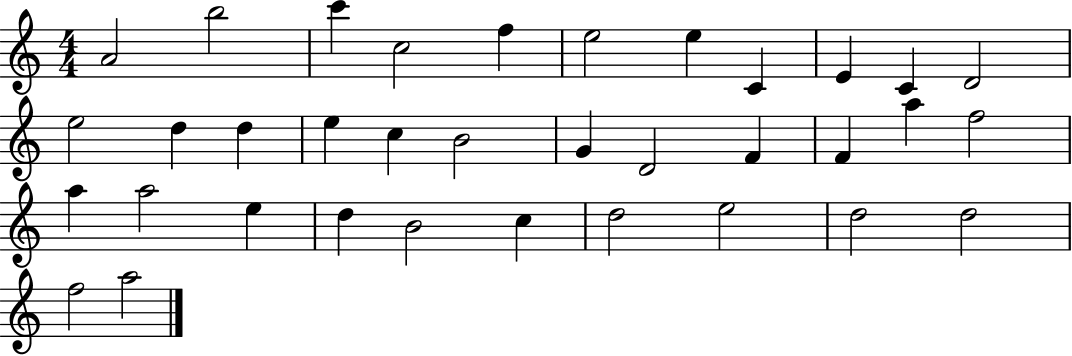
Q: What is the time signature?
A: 4/4